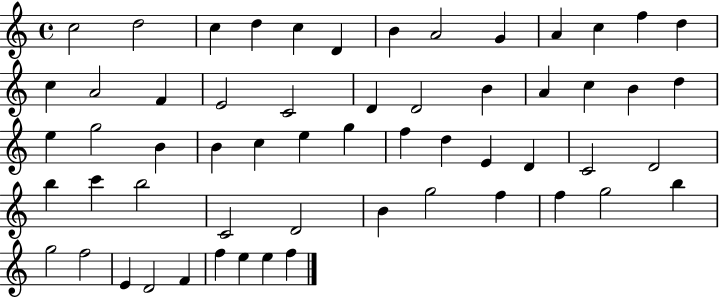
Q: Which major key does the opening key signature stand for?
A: C major